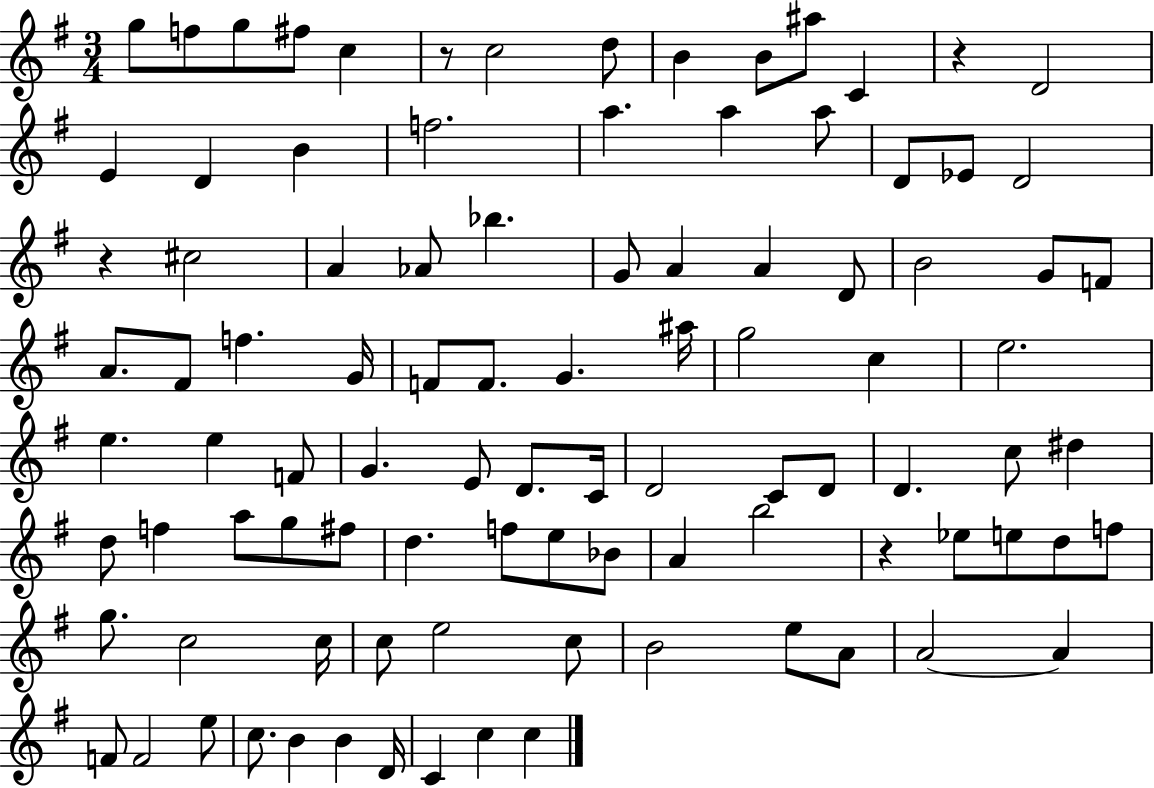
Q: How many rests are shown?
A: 4